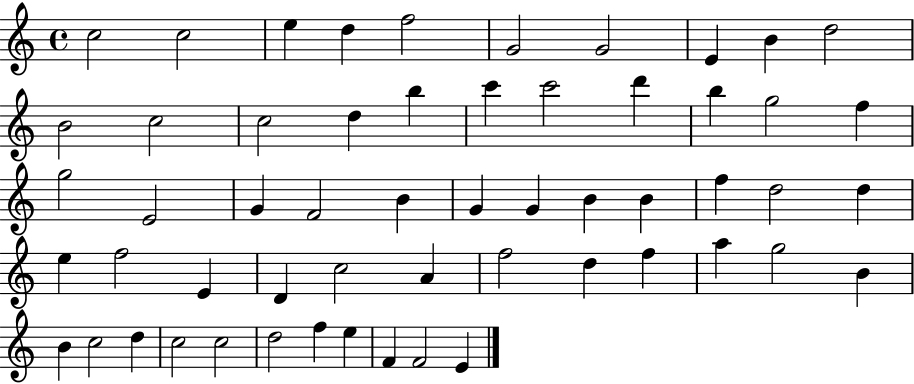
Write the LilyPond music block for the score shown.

{
  \clef treble
  \time 4/4
  \defaultTimeSignature
  \key c \major
  c''2 c''2 | e''4 d''4 f''2 | g'2 g'2 | e'4 b'4 d''2 | \break b'2 c''2 | c''2 d''4 b''4 | c'''4 c'''2 d'''4 | b''4 g''2 f''4 | \break g''2 e'2 | g'4 f'2 b'4 | g'4 g'4 b'4 b'4 | f''4 d''2 d''4 | \break e''4 f''2 e'4 | d'4 c''2 a'4 | f''2 d''4 f''4 | a''4 g''2 b'4 | \break b'4 c''2 d''4 | c''2 c''2 | d''2 f''4 e''4 | f'4 f'2 e'4 | \break \bar "|."
}